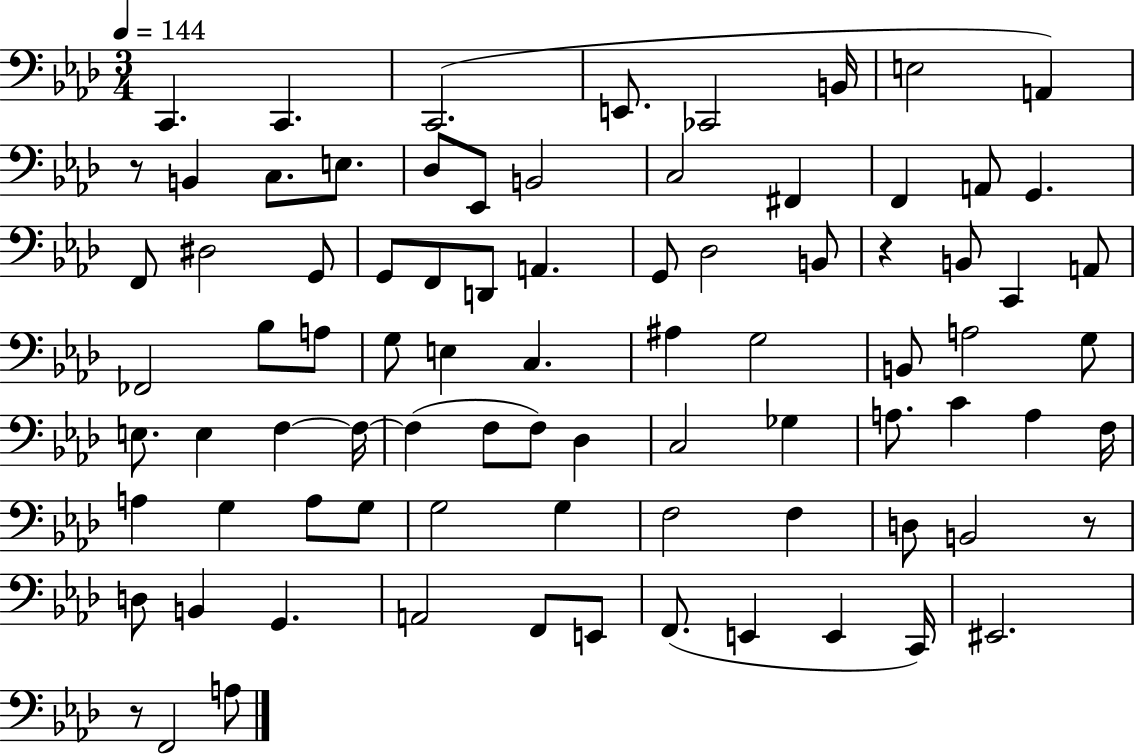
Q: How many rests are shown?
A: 4